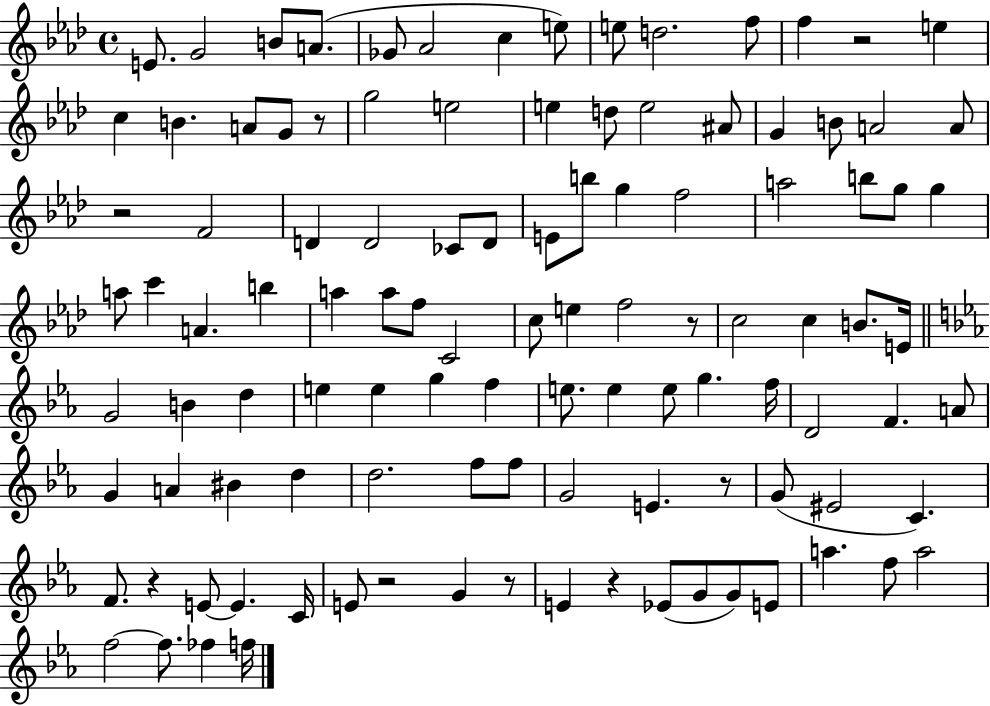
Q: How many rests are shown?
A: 9